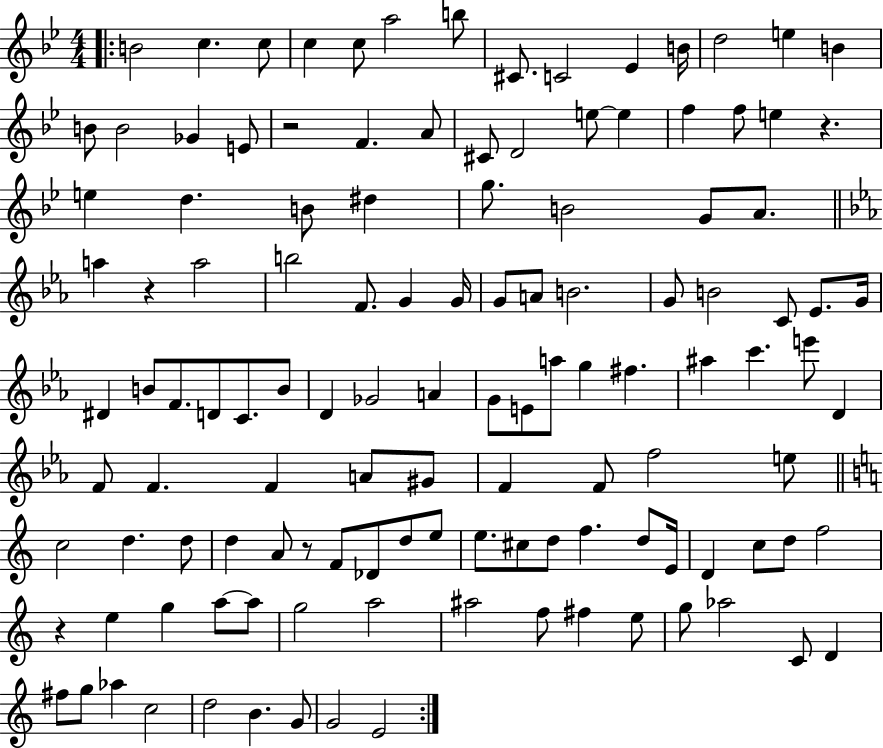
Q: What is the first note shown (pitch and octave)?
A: B4